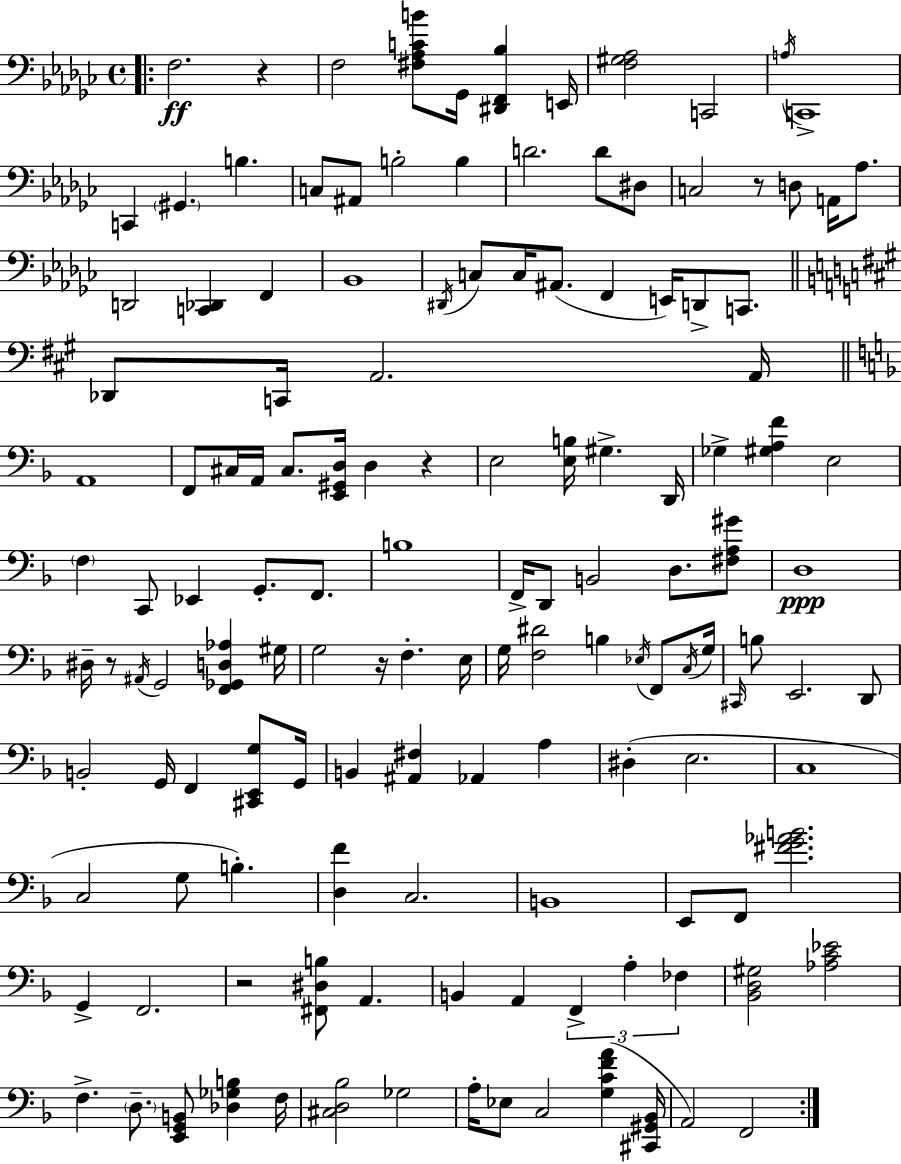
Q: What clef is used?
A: bass